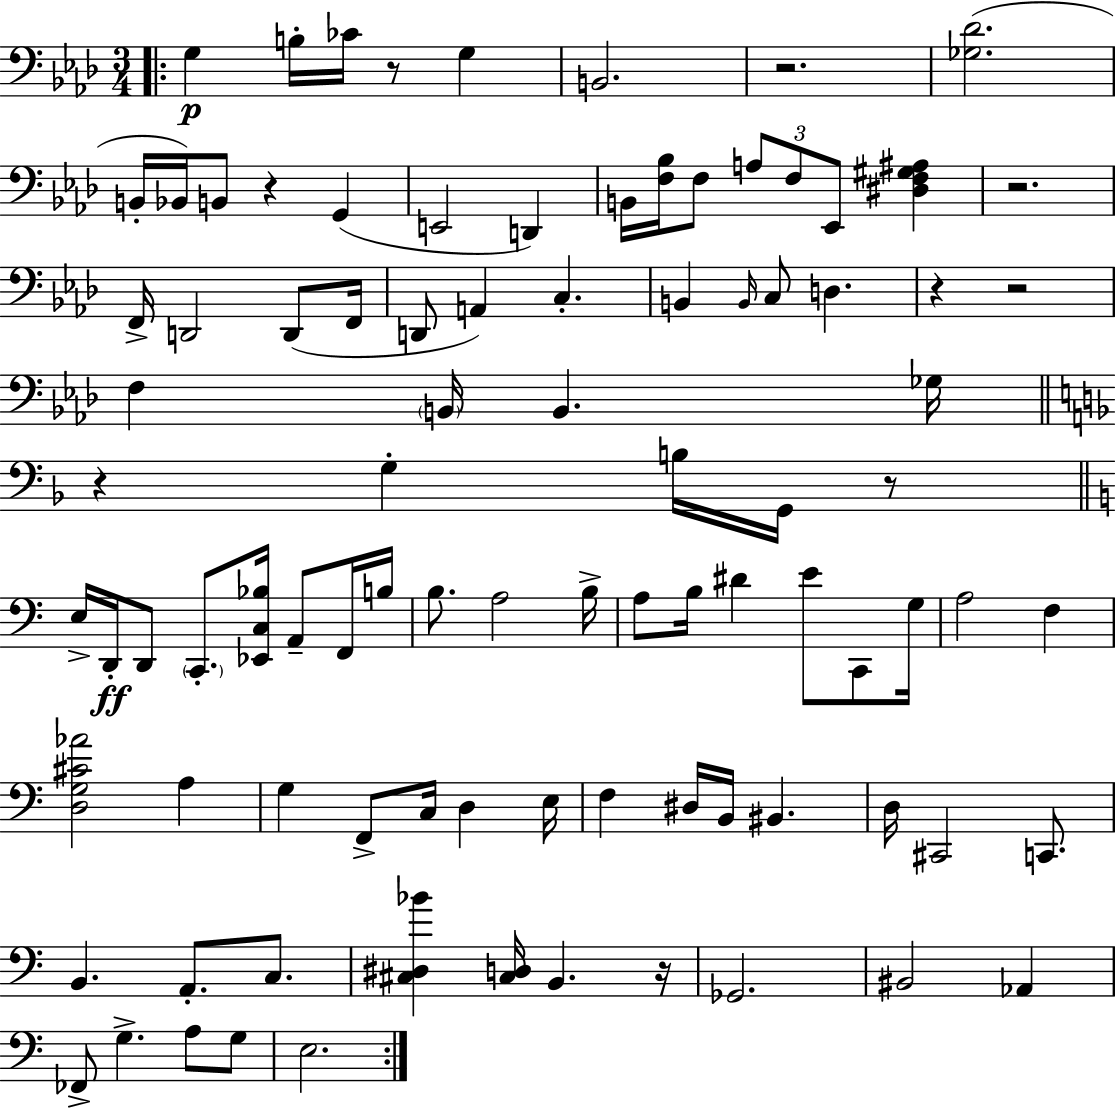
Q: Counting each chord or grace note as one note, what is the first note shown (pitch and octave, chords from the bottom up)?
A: G3